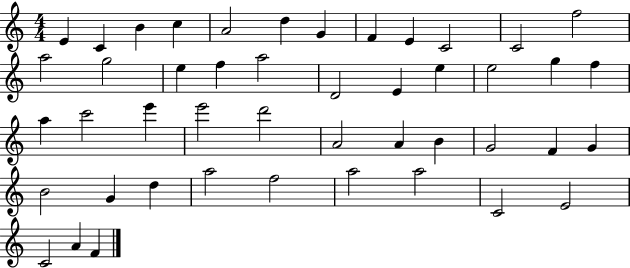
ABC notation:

X:1
T:
M:4/4
L:1/8
K:C
E2 C2 B2 c2 | A4 d2 G2 | F2 E2 C4 | C4 f4 |
a4 g4 | e2 f2 a4 | D4 E2 e2 | e4 g2 f2 |
a2 c'4 e'2 | e'4 d'4 | A4 A2 B2 | G4 F2 G2 |
B4 G2 d2 | a4 f4 | a4 a4 | C4 E4 |
C4 A2 F2 |]